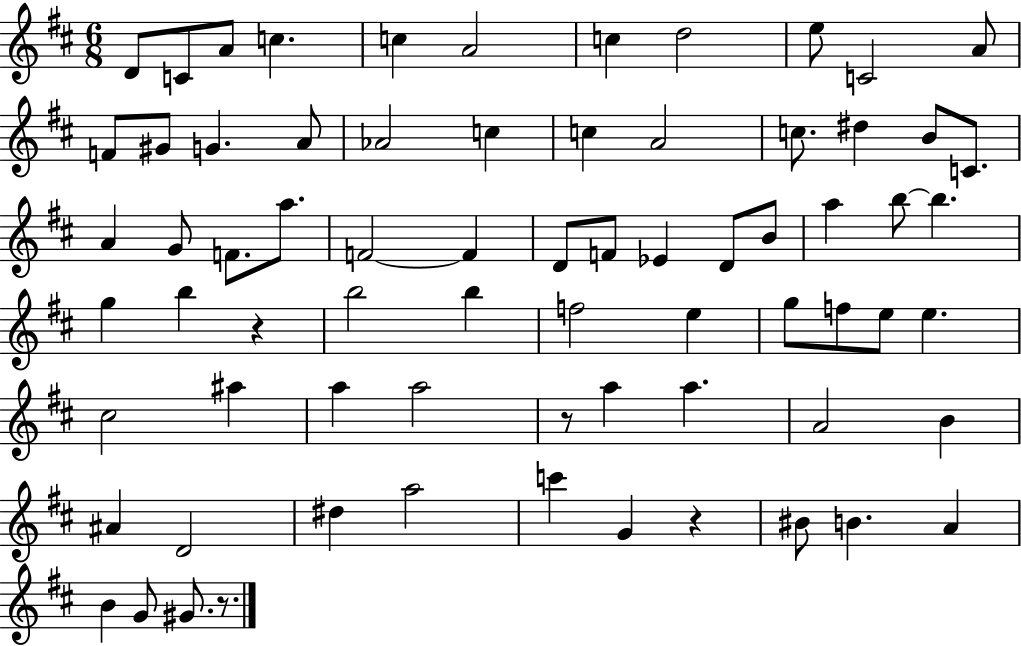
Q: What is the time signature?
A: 6/8